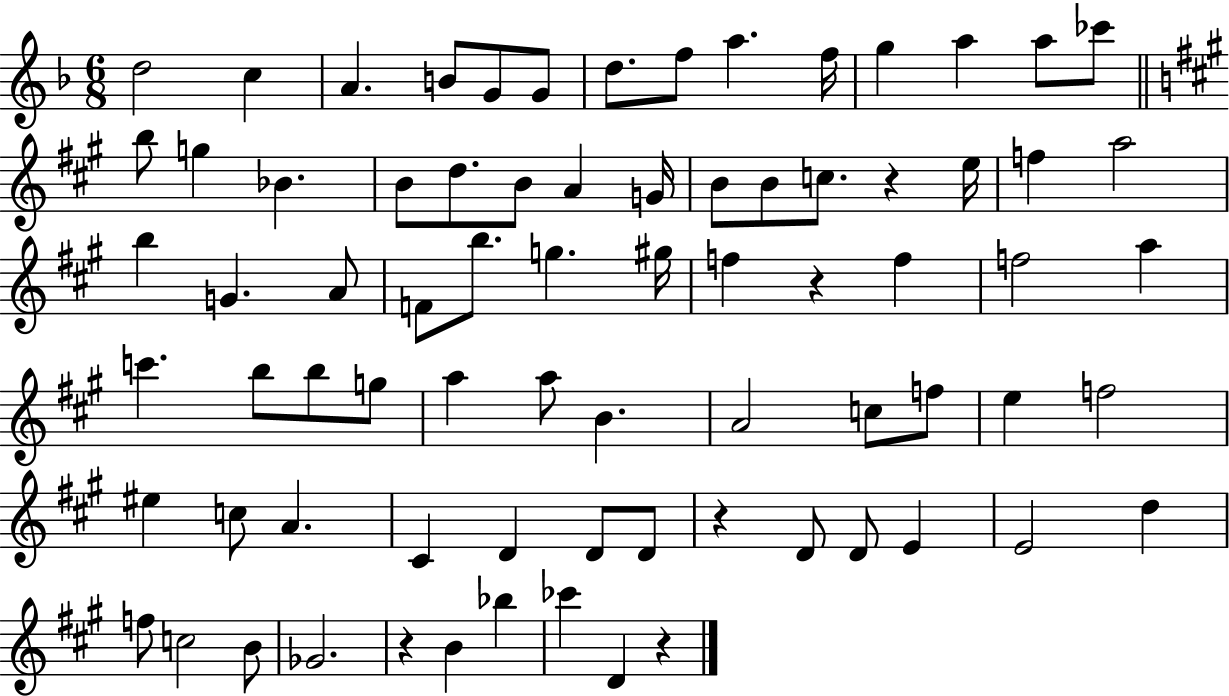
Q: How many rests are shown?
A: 5